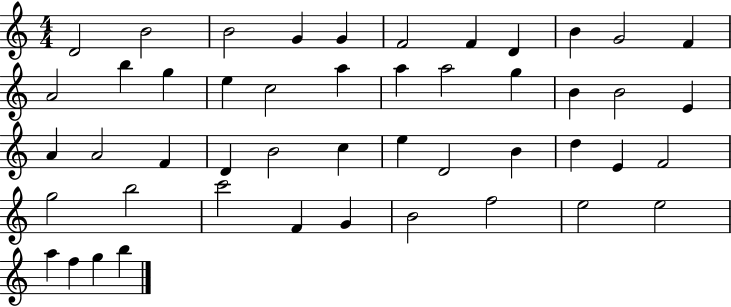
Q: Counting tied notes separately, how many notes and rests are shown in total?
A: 48